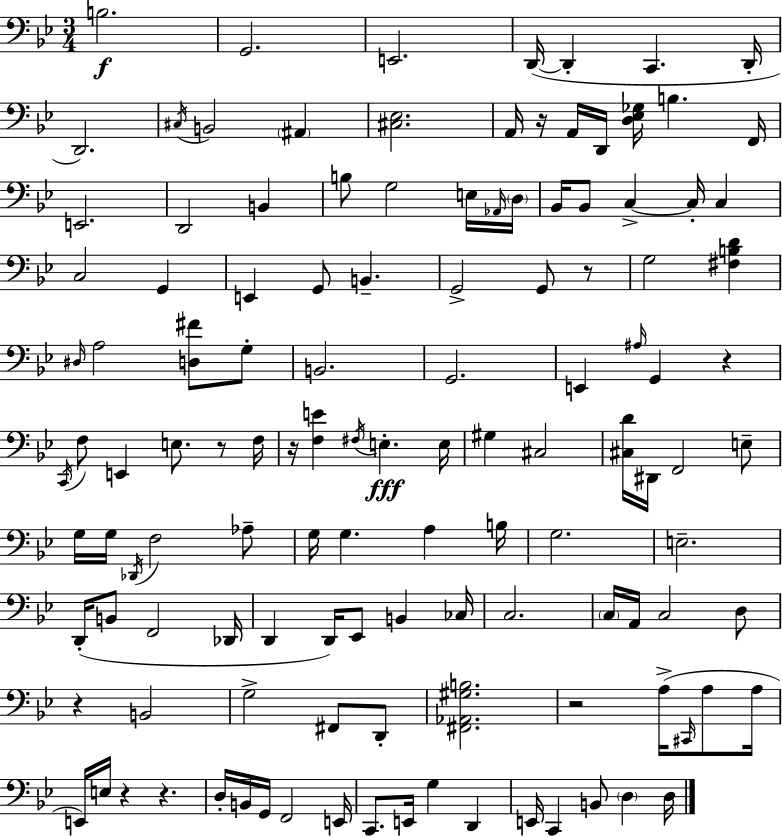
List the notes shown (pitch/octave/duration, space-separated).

B3/h. G2/h. E2/h. D2/s D2/q C2/q. D2/s D2/h. {C#3/s} B2/h A#2/q [C#3,Eb3]/h. A2/s R/s A2/s D2/s [D3,Eb3,Gb3]/s B3/q. F2/s E2/h. D2/h B2/q B3/e G3/h E3/s {Ab2/s} D3/s Bb2/s Bb2/e C3/q C3/s C3/q C3/h G2/q E2/q G2/e B2/q. G2/h G2/e R/e G3/h [F#3,B3,D4]/q {D#3/s} A3/h [D3,F#4]/e G3/e B2/h. G2/h. E2/q {A#3/s} G2/q R/q {C2/s} F3/e E2/q E3/e. R/e F3/s R/s [F3,E4]/q {F#3/s} E3/q. E3/s G#3/q C#3/h [C#3,D4]/s D#2/s F2/h E3/e G3/s G3/s {Db2/s} F3/h Ab3/e G3/s G3/q. A3/q B3/s G3/h. E3/h. D2/s B2/e F2/h Db2/s D2/q D2/s Eb2/e B2/q Cb3/s C3/h. C3/s A2/s C3/h D3/e R/q B2/h G3/h F#2/e D2/e [F#2,Ab2,G#3,B3]/h. R/h A3/s {C#2/s} A3/e A3/s E2/s E3/s R/q R/q. D3/s B2/s G2/s F2/h E2/s C2/e. E2/s G3/q D2/q E2/s C2/q B2/e D3/q D3/s